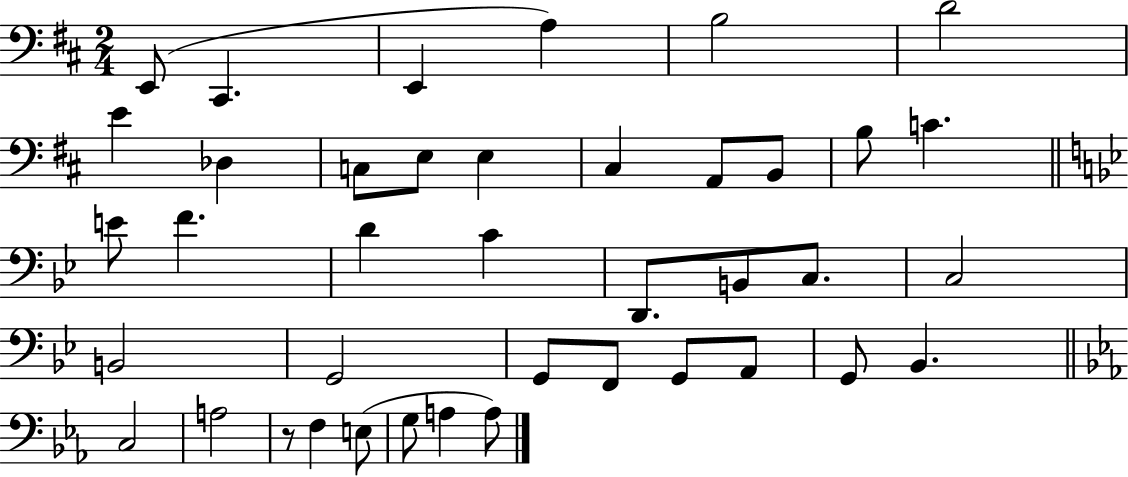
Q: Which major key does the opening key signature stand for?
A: D major